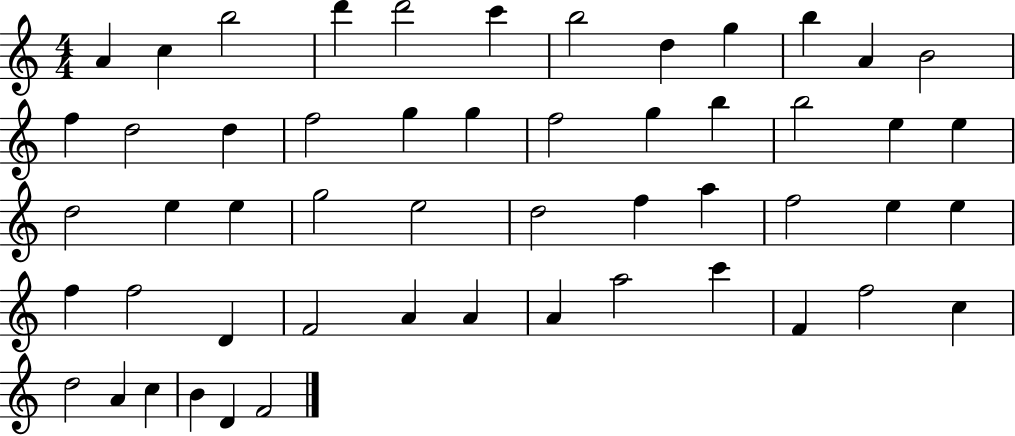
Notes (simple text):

A4/q C5/q B5/h D6/q D6/h C6/q B5/h D5/q G5/q B5/q A4/q B4/h F5/q D5/h D5/q F5/h G5/q G5/q F5/h G5/q B5/q B5/h E5/q E5/q D5/h E5/q E5/q G5/h E5/h D5/h F5/q A5/q F5/h E5/q E5/q F5/q F5/h D4/q F4/h A4/q A4/q A4/q A5/h C6/q F4/q F5/h C5/q D5/h A4/q C5/q B4/q D4/q F4/h